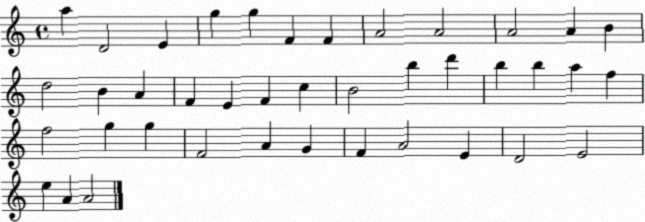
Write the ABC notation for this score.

X:1
T:
M:C
L:1/8
K:C
a2 D4 E2 | g2 g2 F2 F2 | A4 A4 | A4 A2 B2 |
d4 B2 A2 | F2 E2 F2 c2 | B4 b2 d'2 | b2 b2 a2 f2 |
f4 g2 g2 | F4 A2 G2 | F2 A4 E2 | D4 E4 |
e2 A2 A4 |]